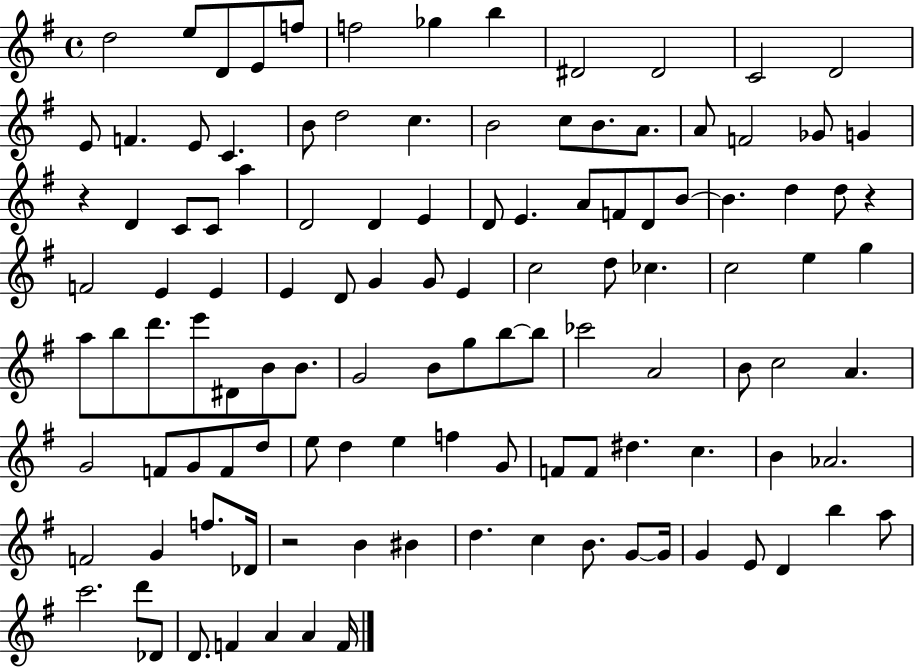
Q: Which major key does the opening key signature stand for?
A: G major